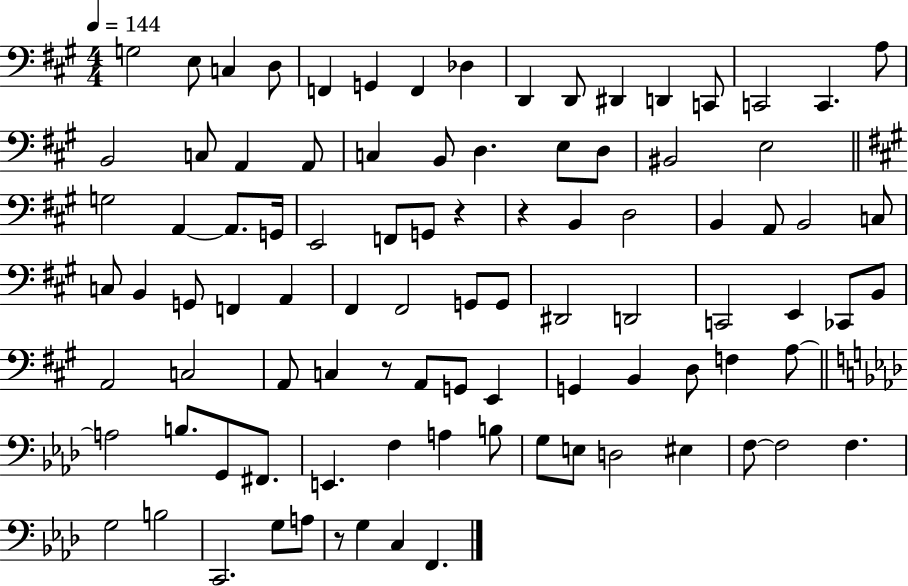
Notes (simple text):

G3/h E3/e C3/q D3/e F2/q G2/q F2/q Db3/q D2/q D2/e D#2/q D2/q C2/e C2/h C2/q. A3/e B2/h C3/e A2/q A2/e C3/q B2/e D3/q. E3/e D3/e B#2/h E3/h G3/h A2/q A2/e. G2/s E2/h F2/e G2/e R/q R/q B2/q D3/h B2/q A2/e B2/h C3/e C3/e B2/q G2/e F2/q A2/q F#2/q F#2/h G2/e G2/e D#2/h D2/h C2/h E2/q Cb2/e B2/e A2/h C3/h A2/e C3/q R/e A2/e G2/e E2/q G2/q B2/q D3/e F3/q A3/e A3/h B3/e. G2/e F#2/e. E2/q. F3/q A3/q B3/e G3/e E3/e D3/h E#3/q F3/e F3/h F3/q. G3/h B3/h C2/h. G3/e A3/e R/e G3/q C3/q F2/q.